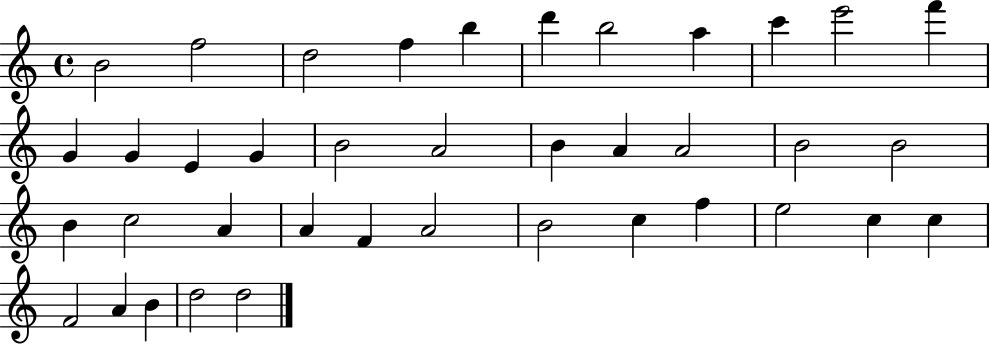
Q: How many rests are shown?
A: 0